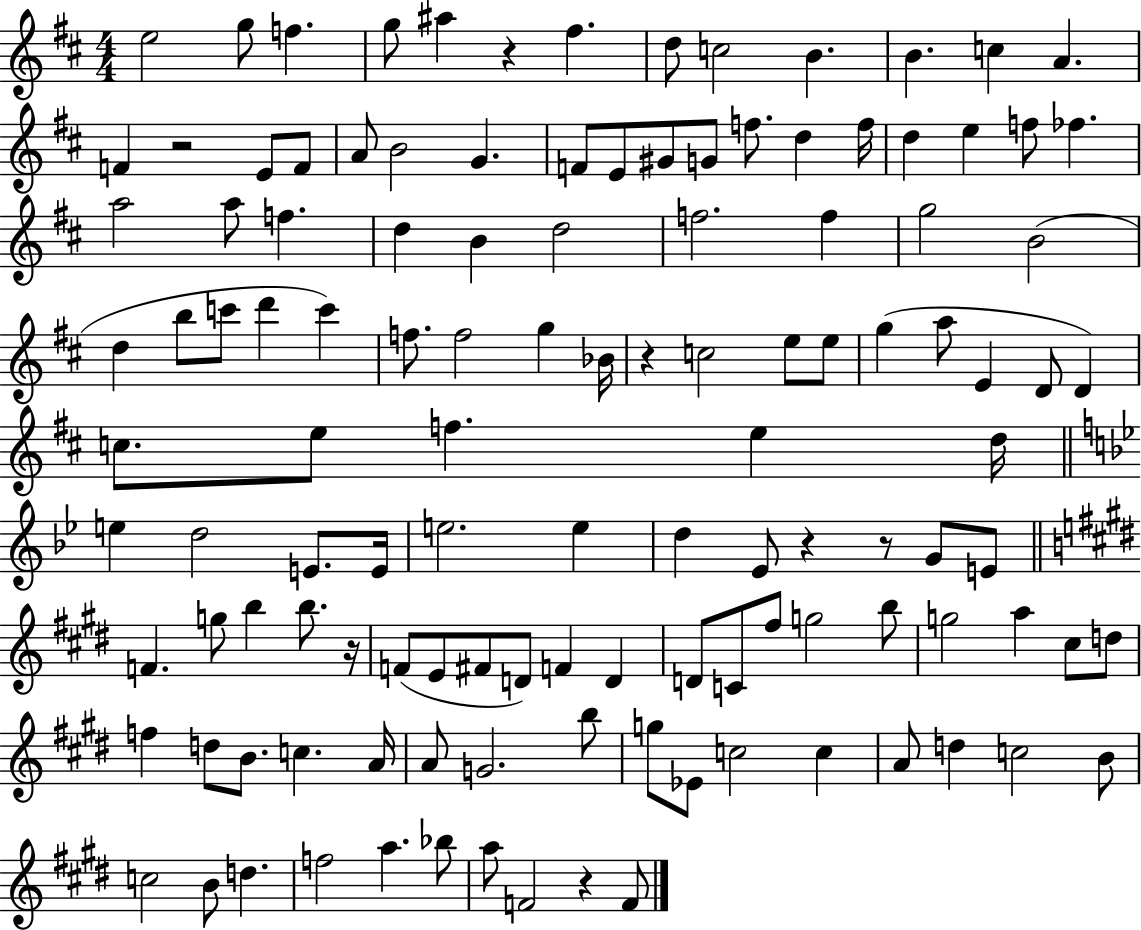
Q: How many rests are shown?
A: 7